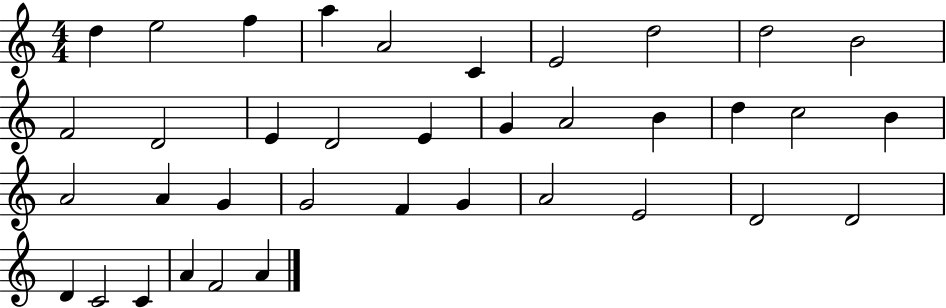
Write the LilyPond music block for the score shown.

{
  \clef treble
  \numericTimeSignature
  \time 4/4
  \key c \major
  d''4 e''2 f''4 | a''4 a'2 c'4 | e'2 d''2 | d''2 b'2 | \break f'2 d'2 | e'4 d'2 e'4 | g'4 a'2 b'4 | d''4 c''2 b'4 | \break a'2 a'4 g'4 | g'2 f'4 g'4 | a'2 e'2 | d'2 d'2 | \break d'4 c'2 c'4 | a'4 f'2 a'4 | \bar "|."
}